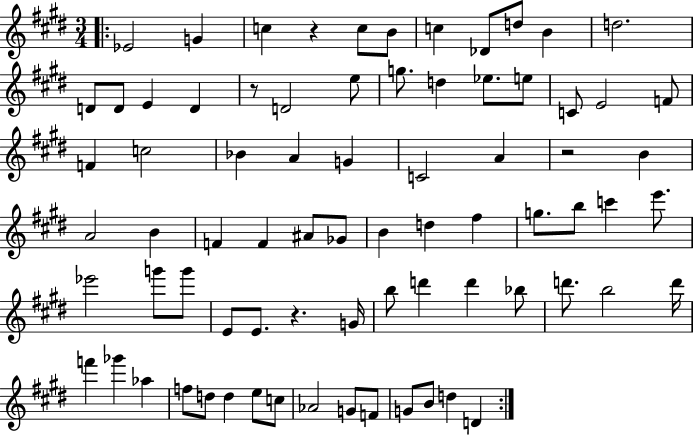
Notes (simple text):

Eb4/h G4/q C5/q R/q C5/e B4/e C5/q Db4/e D5/e B4/q D5/h. D4/e D4/e E4/q D4/q R/e D4/h E5/e G5/e. D5/q Eb5/e. E5/e C4/e E4/h F4/e F4/q C5/h Bb4/q A4/q G4/q C4/h A4/q R/h B4/q A4/h B4/q F4/q F4/q A#4/e Gb4/e B4/q D5/q F#5/q G5/e. B5/e C6/q E6/e. Eb6/h G6/e G6/e E4/e E4/e. R/q. G4/s B5/e D6/q D6/q Bb5/e D6/e. B5/h D6/s F6/q Gb6/q Ab5/q F5/e D5/e D5/q E5/e C5/e Ab4/h G4/e F4/e G4/e B4/e D5/q D4/q